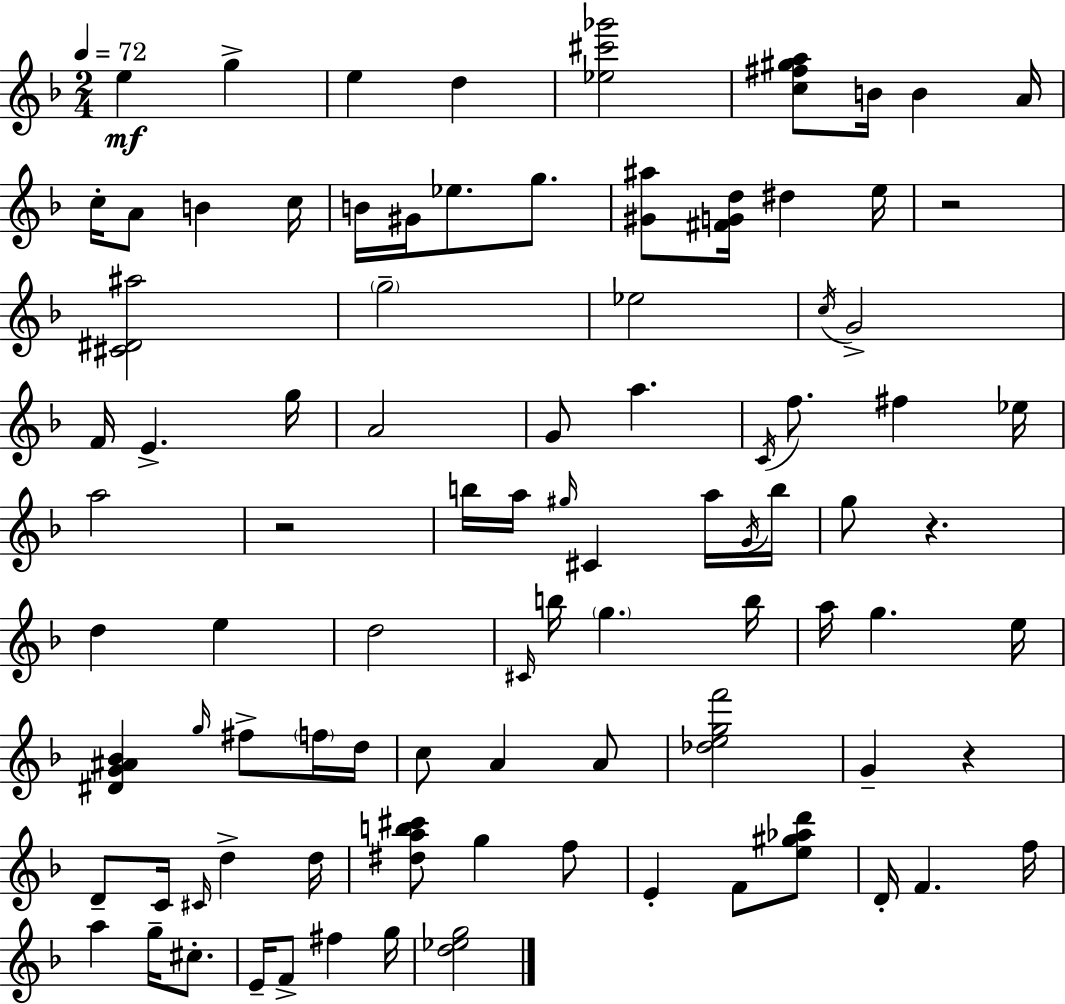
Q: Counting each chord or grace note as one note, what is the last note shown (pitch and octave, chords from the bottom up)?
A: [D5,Eb5,G5]